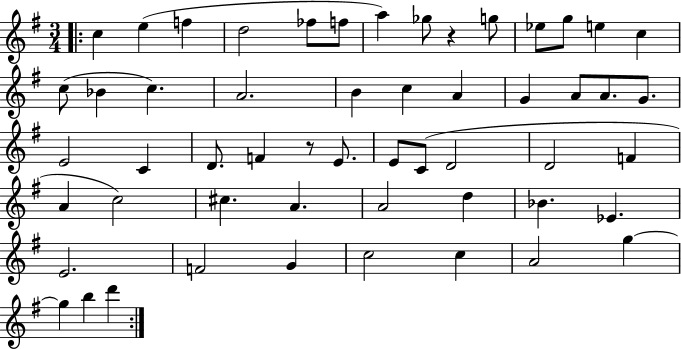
C5/q E5/q F5/q D5/h Fb5/e F5/e A5/q Gb5/e R/q G5/e Eb5/e G5/e E5/q C5/q C5/e Bb4/q C5/q. A4/h. B4/q C5/q A4/q G4/q A4/e A4/e. G4/e. E4/h C4/q D4/e. F4/q R/e E4/e. E4/e C4/e D4/h D4/h F4/q A4/q C5/h C#5/q. A4/q. A4/h D5/q Bb4/q. Eb4/q. E4/h. F4/h G4/q C5/h C5/q A4/h G5/q G5/q B5/q D6/q